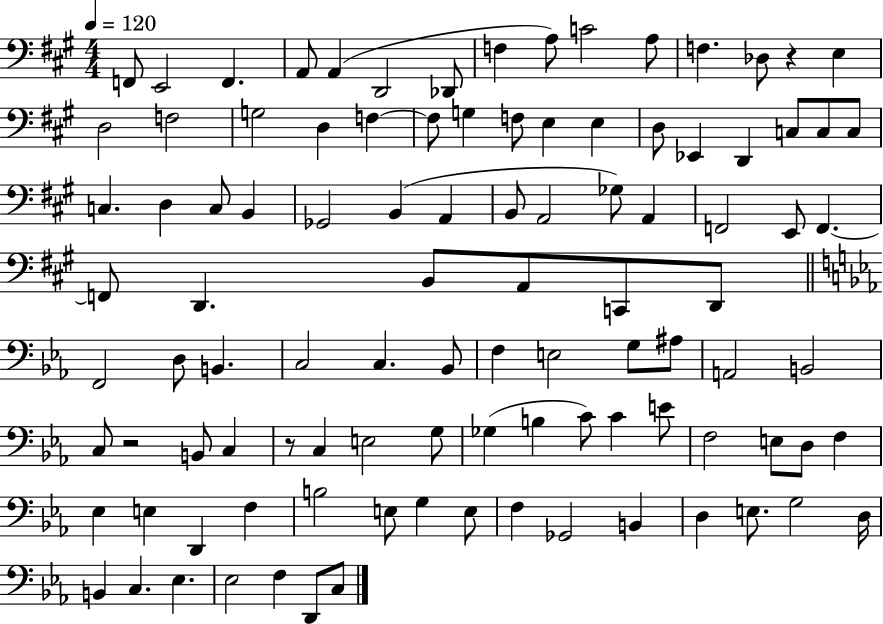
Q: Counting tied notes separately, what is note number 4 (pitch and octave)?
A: A2